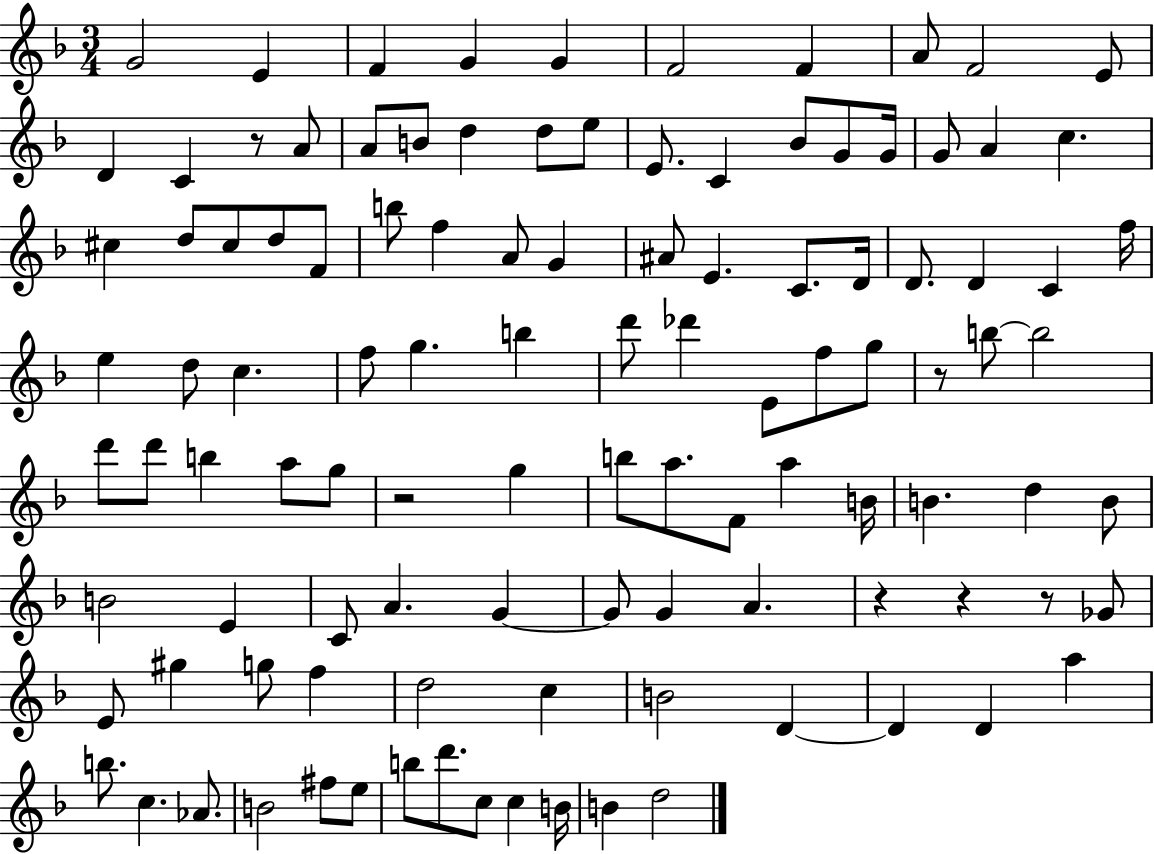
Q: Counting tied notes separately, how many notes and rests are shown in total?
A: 109